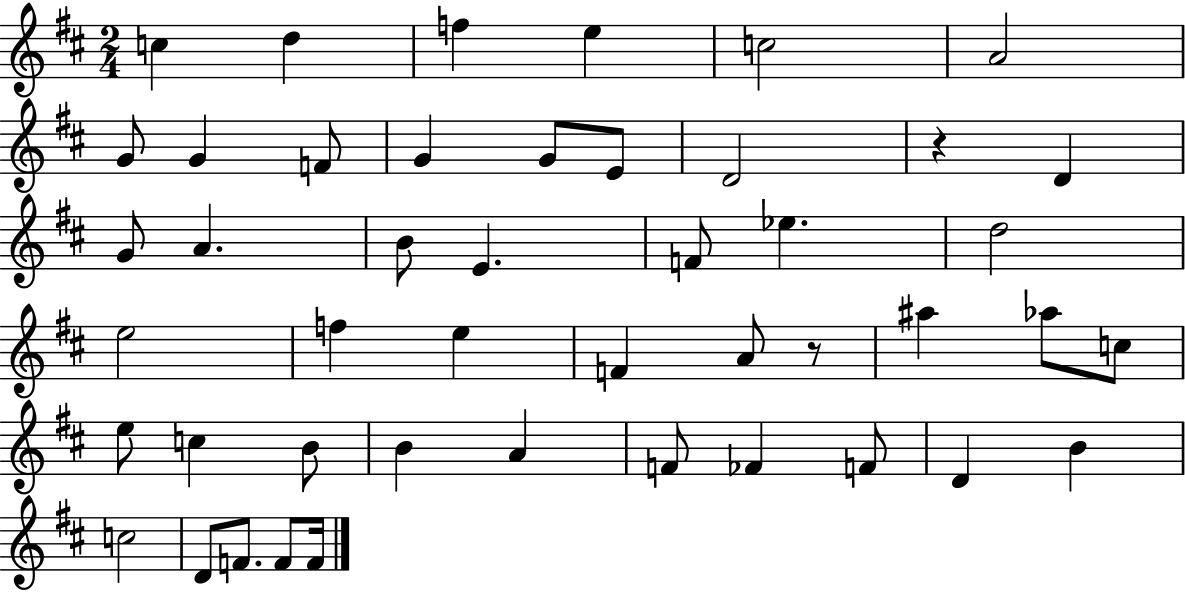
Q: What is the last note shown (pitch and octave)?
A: F4